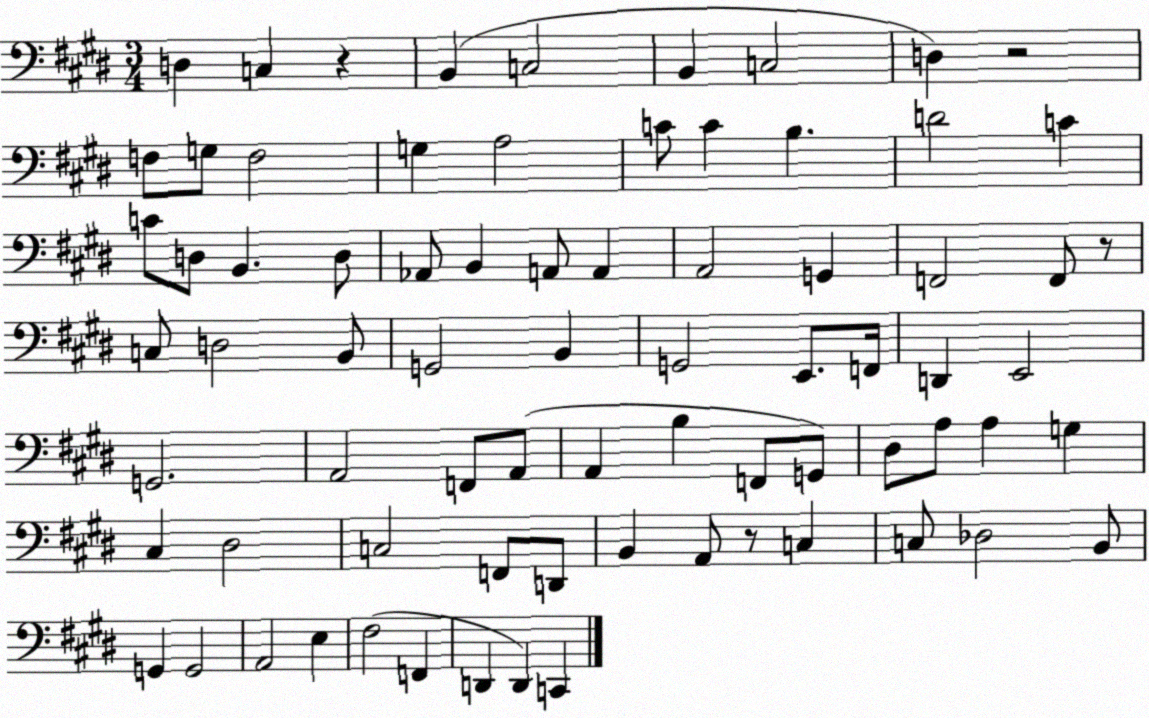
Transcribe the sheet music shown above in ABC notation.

X:1
T:
M:3/4
L:1/8
K:E clef=bass
=D,2 =C,2 z2 | (B,,2 =C,4 | B,,2 =C,4 | =D,2) z4 |
=F, =G, =F,4 | =G,2 A,4 | =C =C2 B,3 | =D4 =C2 |
=C =D, B,,3 =D, | _A,, B,,2 =A,, =A,,2 | A,,4 =G,,2 | =F,,4 =F,, z |
=C, =D,4 B,, | =G,,4 B,,2 | =G,,4 E,,3/2 =F,,/2 | =D,,2 E,,4 |
=G,,6 | A,,4 =F,, (A,, | A,,2 B,2 =F,, =G,,) | D, A, A,2 =G,2 |
C,2 D,4 | =C,4 =F,, =D,, | B,,2 A,, z =C,2 | =C, _D,4 B,, |
=G,,2 =G,,4 | A,,4 E,2 | (F,4 =F,,2 | =D,,2 =D,,2) =C,,2 |]